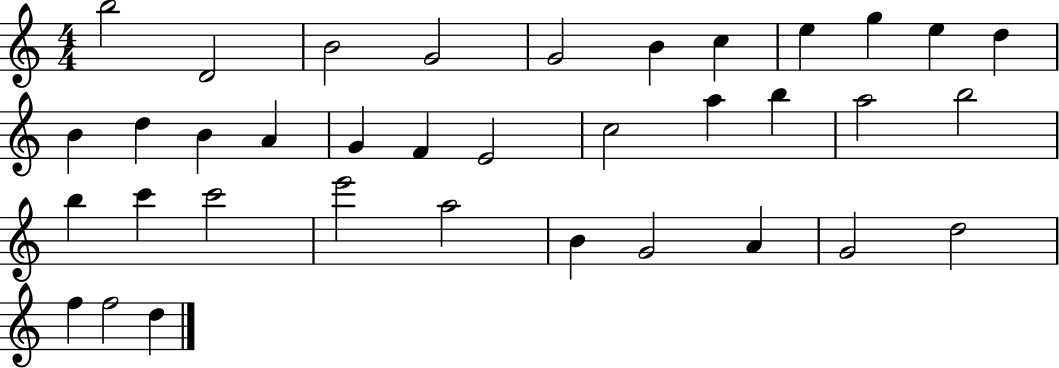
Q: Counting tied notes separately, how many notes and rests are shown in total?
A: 36